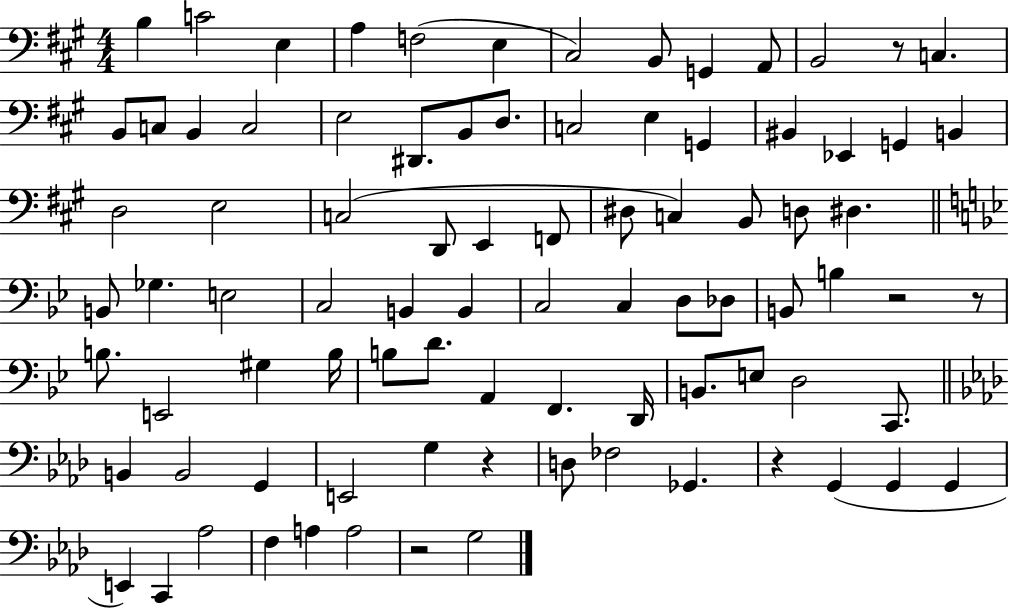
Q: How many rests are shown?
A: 6